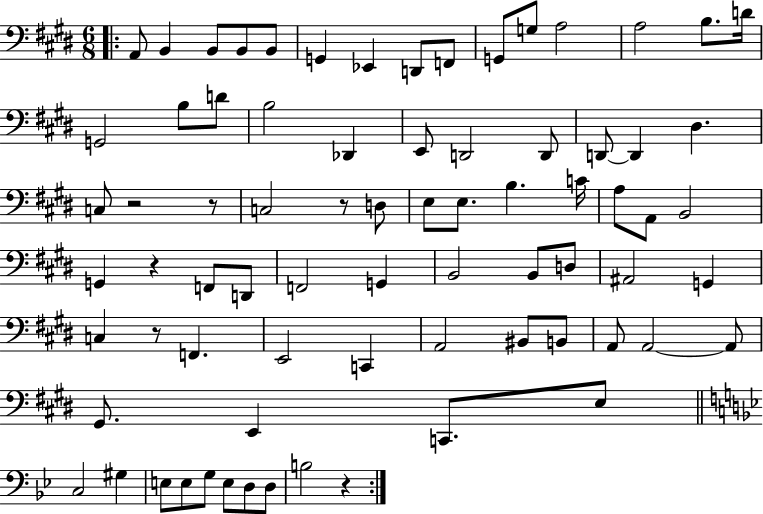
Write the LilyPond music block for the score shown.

{
  \clef bass
  \numericTimeSignature
  \time 6/8
  \key e \major
  \repeat volta 2 { \bar ".|:" a,8 b,4 b,8 b,8 b,8 | g,4 ees,4 d,8 f,8 | g,8 g8 a2 | a2 b8. d'16 | \break g,2 b8 d'8 | b2 des,4 | e,8 d,2 d,8 | d,8~ d,4 dis4. | \break c8 r2 r8 | c2 r8 d8 | e8 e8. b4. c'16 | a8 a,8 b,2 | \break g,4 r4 f,8 d,8 | f,2 g,4 | b,2 b,8 d8 | ais,2 g,4 | \break c4 r8 f,4. | e,2 c,4 | a,2 bis,8 b,8 | a,8 a,2~ a,8 | \break gis,8. e,4 c,8. e8 | \bar "||" \break \key bes \major c2 gis4 | e8 e8 g8 e8 d8 d8 | b2 r4 | }
}